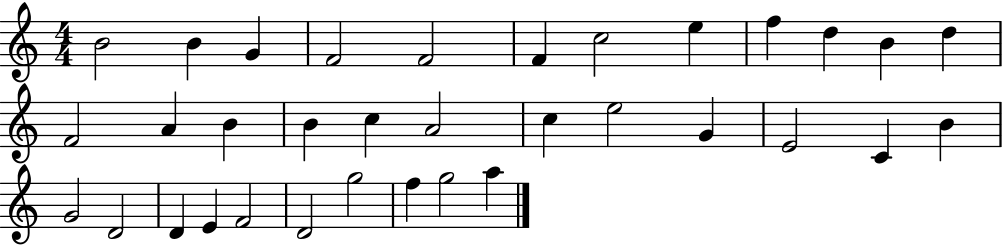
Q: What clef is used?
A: treble